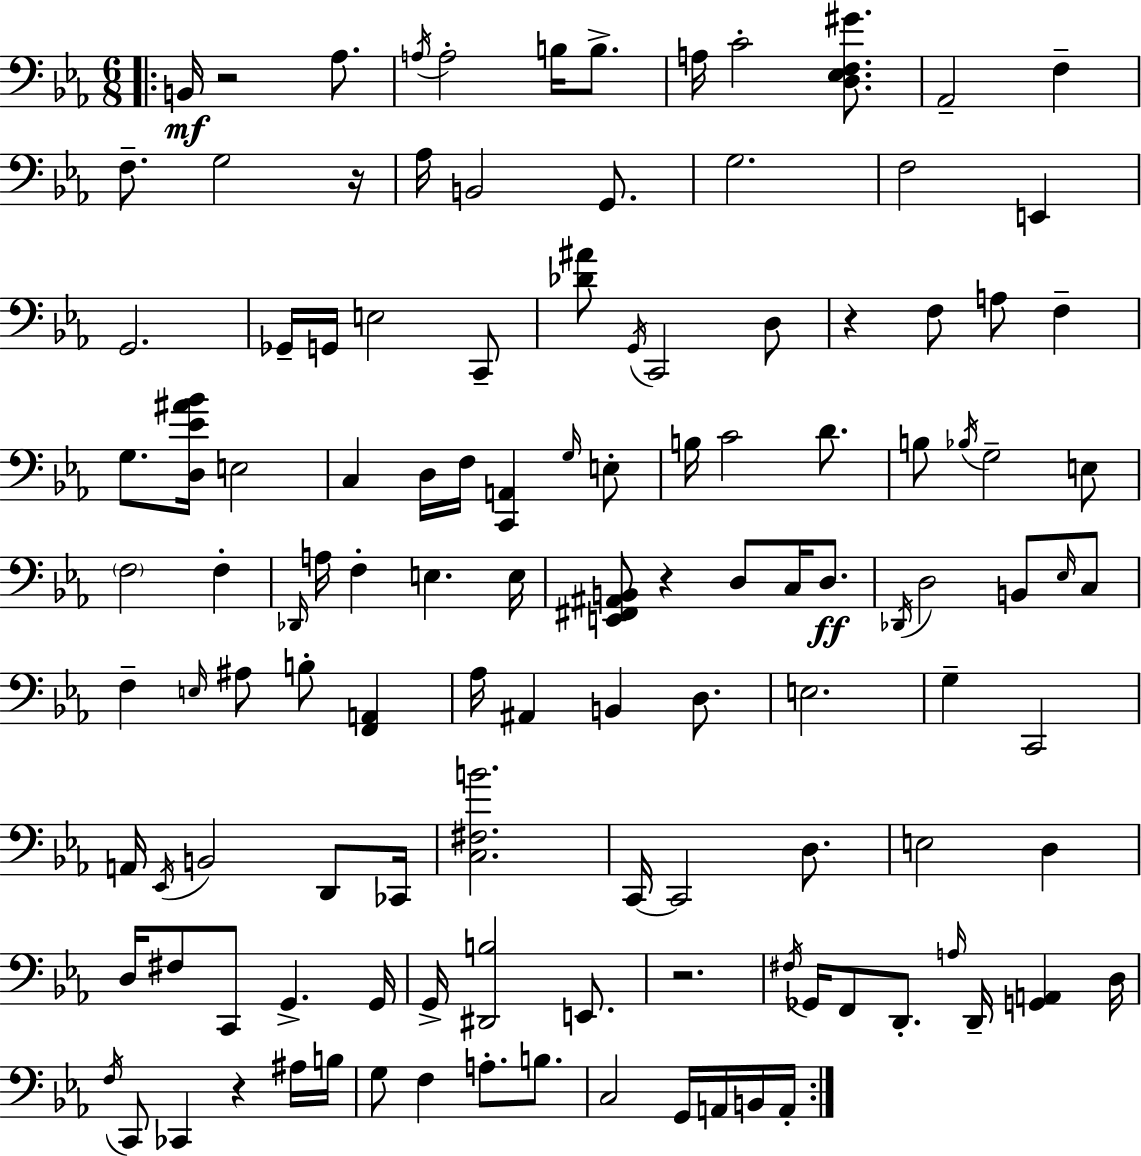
{
  \clef bass
  \numericTimeSignature
  \time 6/8
  \key c \minor
  \repeat volta 2 { \bar ".|:" b,16\mf r2 aes8. | \acciaccatura { a16 } a2-. b16 b8.-> | a16 c'2-. <d ees f gis'>8. | aes,2-- f4-- | \break f8.-- g2 r16 | aes16 b,2 g,8. | g2. | f2 e,4 | \break g,2. | ges,16-- g,16 e2 c,8-- | <des' ais'>8 \acciaccatura { g,16 } c,2 d8 | r4 f8 a8 f4-- | \break g8. <d ees' ais' bes'>16 e2 | c4 d16 f16 <c, a,>4 \grace { g16 } e8-. | b16 c'2 d'8. | b8 \acciaccatura { bes16 } g2-- e8 | \break \parenthesize f2 f4-. | \grace { des,16 } a16 f4-. e4. e16 | <e, fis, ais, b,>8 r4 d8 c16 d8.\ff | \acciaccatura { des,16 } d2 b,8 \grace { ees16 } c8 | \break f4-- \grace { e16 } ais8 b8-. <f, a,>4 | aes16 ais,4 b,4 d8. | e2. | g4-- c,2 | \break a,16 \acciaccatura { ees,16 } b,2 d,8 ces,16 | <c fis b'>2. | c,16~ c,2 d8. | e2 d4 | \break d16 fis8 c,8 g,4.-> g,16 | g,16-> <dis, b>2 e,8. | r2. | \acciaccatura { fis16 } ges,16 f,8 d,8.-. \grace { a16 } d,16-- <g, a,>4 d16 | \break \acciaccatura { f16 } c,8 ces,4 r4 ais16 b16 | g8 f4 a8.-. b8. | c2 g,16 a,16 b,16 a,16-. | }
}